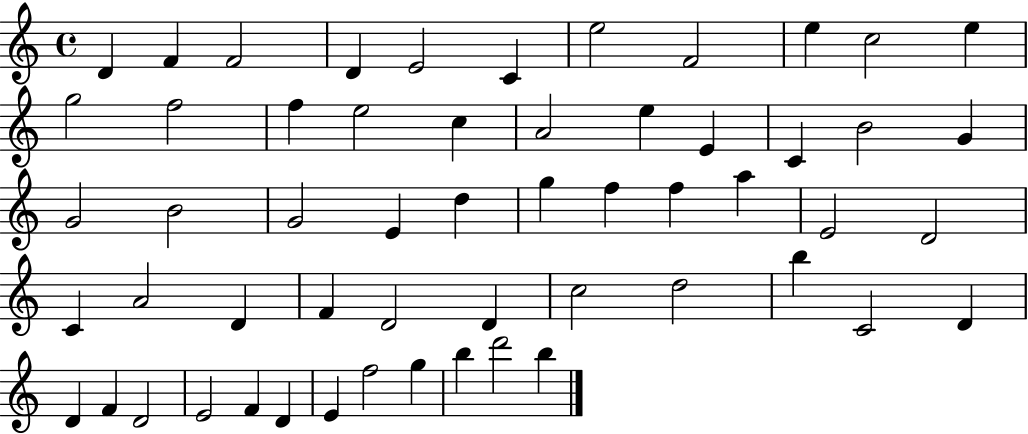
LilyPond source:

{
  \clef treble
  \time 4/4
  \defaultTimeSignature
  \key c \major
  d'4 f'4 f'2 | d'4 e'2 c'4 | e''2 f'2 | e''4 c''2 e''4 | \break g''2 f''2 | f''4 e''2 c''4 | a'2 e''4 e'4 | c'4 b'2 g'4 | \break g'2 b'2 | g'2 e'4 d''4 | g''4 f''4 f''4 a''4 | e'2 d'2 | \break c'4 a'2 d'4 | f'4 d'2 d'4 | c''2 d''2 | b''4 c'2 d'4 | \break d'4 f'4 d'2 | e'2 f'4 d'4 | e'4 f''2 g''4 | b''4 d'''2 b''4 | \break \bar "|."
}